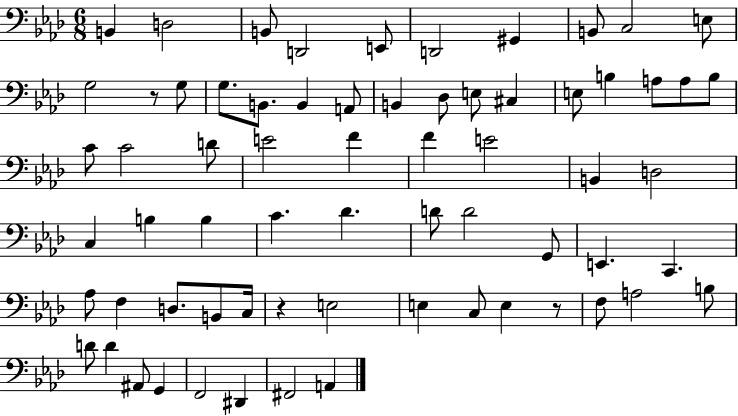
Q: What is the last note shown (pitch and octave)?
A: A2